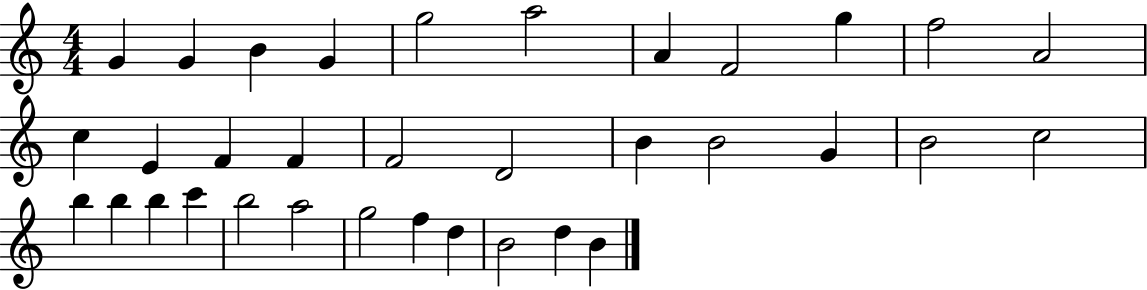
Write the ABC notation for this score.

X:1
T:
M:4/4
L:1/8
K:C
G2 G2 B2 G2 | g4 a4 | A2 F4 g2 | f4 A4 |
c2 E2 F2 F2 | F4 D4 | B2 B4 G2 | B4 c4 |
b2 b2 b2 c'2 | b4 a4 | g4 f2 d2 | B4 d2 B2 |]